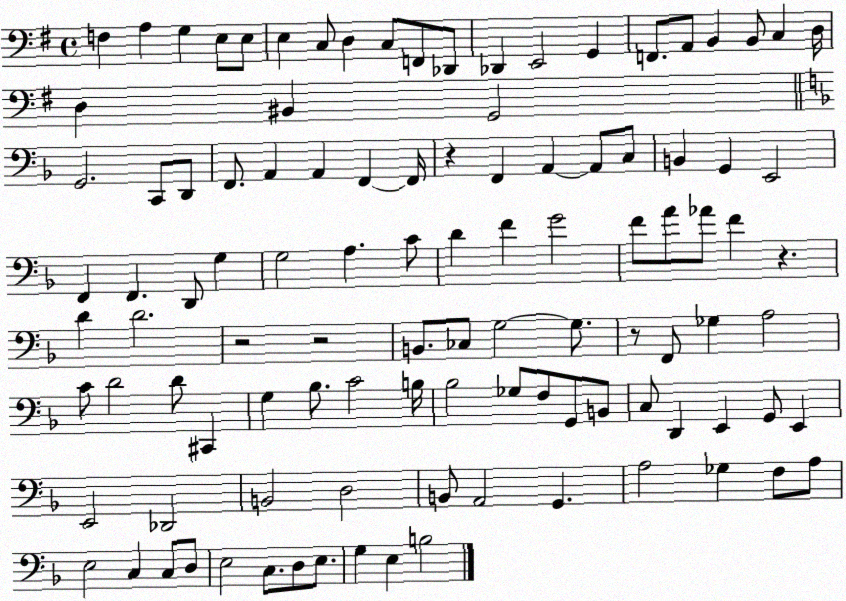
X:1
T:
M:C
L:1/8
K:G clef=bass
=F,2 A,2 G,2 E, E, | E,2 C, D,2 C, =F,, _D,, | _D,,2 E,,4 G,,2 | =F,,3/2 A,, B,,2 B,, C,2 D,/2 |
D,2 ^B,,2 G,,4 ||
K:F clef=bass
G,,6 C,, D,, | F,,3/2 A,,2 A,,2 F,,2- F,,/2 | z2 F,,2 A,,2- A,, C, | =B,,2 G,,2 E,,4 |
F,,2 F,,3 D,, G,2 | G,4 A,3 C | D2 F2 G4 | F A _A F2 z3 |
D2 D6 | z4 z4 | =B,,3/2 _C, G,4- G,3/2 | z F,, _G,2 A,4 |
C D4 D ^C,,2 | G,2 B,3/2 C4 =B,/2 | B,4 _G, F, =G,, =B,, | C, D,,2 E,,2 G,, E,,2 |
E,,4 _D,,4 | =B,,4 D,4 | =B,, A,,4 G,,3 | A,4 _G,2 F, A, |
E,4 C,2 C, D, | E,4 C,3/2 D, E,3/2 | G,2 E,2 =B,4 |]